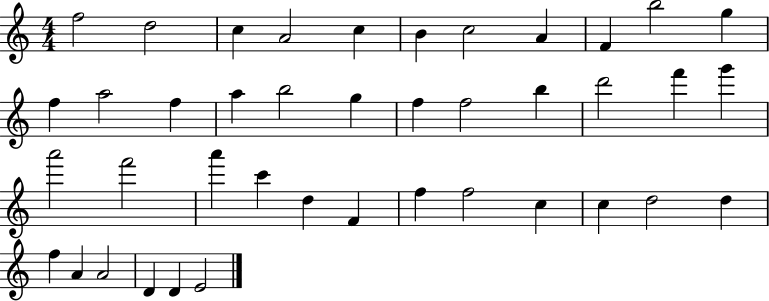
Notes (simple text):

F5/h D5/h C5/q A4/h C5/q B4/q C5/h A4/q F4/q B5/h G5/q F5/q A5/h F5/q A5/q B5/h G5/q F5/q F5/h B5/q D6/h F6/q G6/q A6/h F6/h A6/q C6/q D5/q F4/q F5/q F5/h C5/q C5/q D5/h D5/q F5/q A4/q A4/h D4/q D4/q E4/h